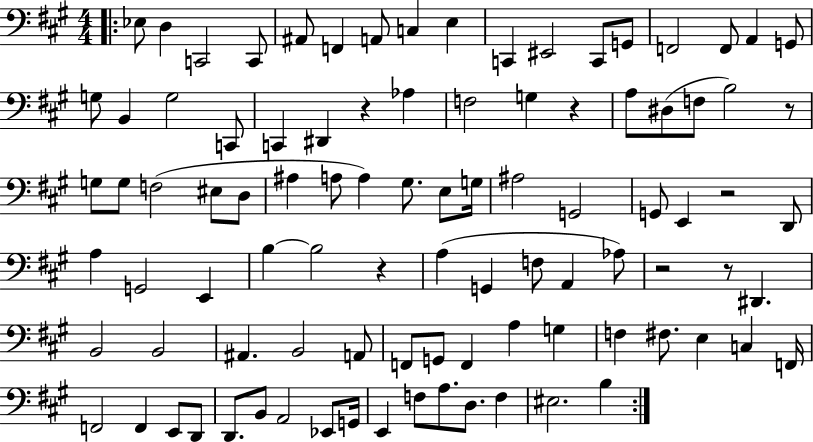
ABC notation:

X:1
T:
M:4/4
L:1/8
K:A clef=bass
|: _E, D,2 =C,,4 =C,, | ^A,, =F,,2 =A,, =C,2 E,2 | =C,,2 ^E,,4 =C,, =G,, | =F,,4 =F,, A,,2 =G,, |
=G, B,,2 =G,4 =C,, | =C,,2 ^D,,2 z2 _A,2 | =F,4 =G,2 z2 | A, (^D, =F, B,4) z |
=G, =G, (=F,4 ^E, D, | ^A,2 =A, =A,2) G,3/2 E, =G,/2 | ^A,4 =G,,4 | =G,, E,,2 z4 D,, |
A,2 =G,,4 E,,2 | B,2- B,4 z2 | (A,2 =G,,2 =F, A,,2 _A,) | z4 z ^D,,3 |
B,,4 B,,4 | ^A,,3 B,,4 =A,, | =F,, =G,, =F,,2 A,2 =G,2 | =F,2 ^F,3/2 E,2 =C,2 =F,,/2 |
=F,,4 =F,,2 E,, D,, | D,,3/2 B,, A,,4 _E,, =G,,/2 | E,,2 =F, A,3/2 D,3/2 =F,2 | ^E,6 B,2 :|